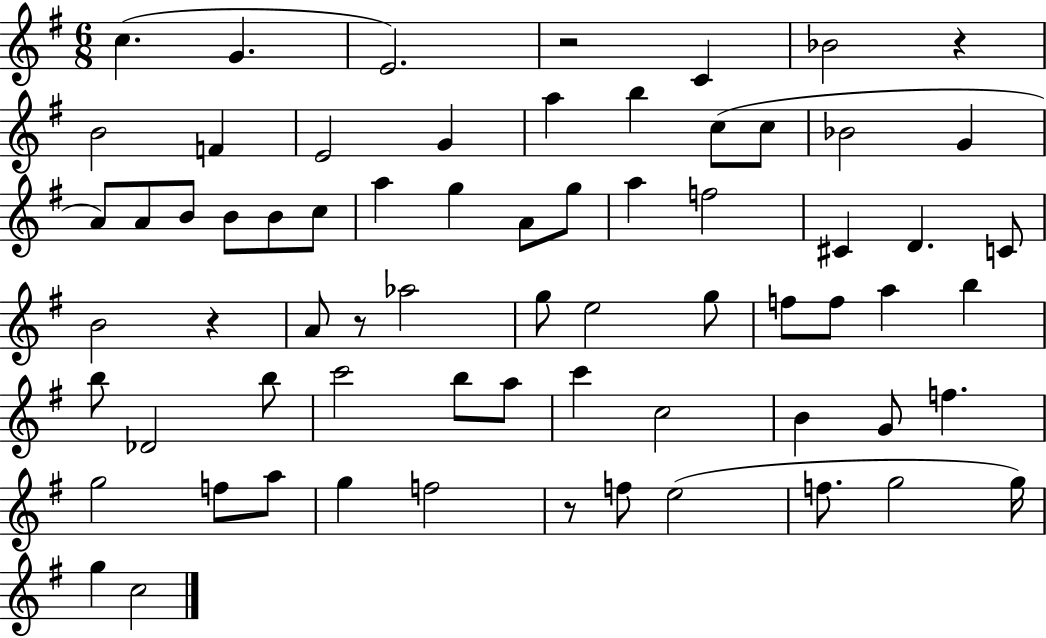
{
  \clef treble
  \numericTimeSignature
  \time 6/8
  \key g \major
  c''4.( g'4. | e'2.) | r2 c'4 | bes'2 r4 | \break b'2 f'4 | e'2 g'4 | a''4 b''4 c''8( c''8 | bes'2 g'4 | \break a'8) a'8 b'8 b'8 b'8 c''8 | a''4 g''4 a'8 g''8 | a''4 f''2 | cis'4 d'4. c'8 | \break b'2 r4 | a'8 r8 aes''2 | g''8 e''2 g''8 | f''8 f''8 a''4 b''4 | \break b''8 des'2 b''8 | c'''2 b''8 a''8 | c'''4 c''2 | b'4 g'8 f''4. | \break g''2 f''8 a''8 | g''4 f''2 | r8 f''8 e''2( | f''8. g''2 g''16) | \break g''4 c''2 | \bar "|."
}